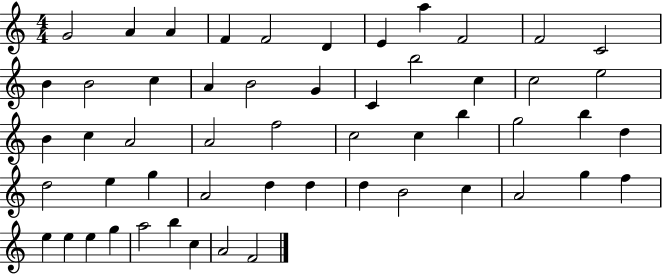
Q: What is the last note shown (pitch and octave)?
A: F4